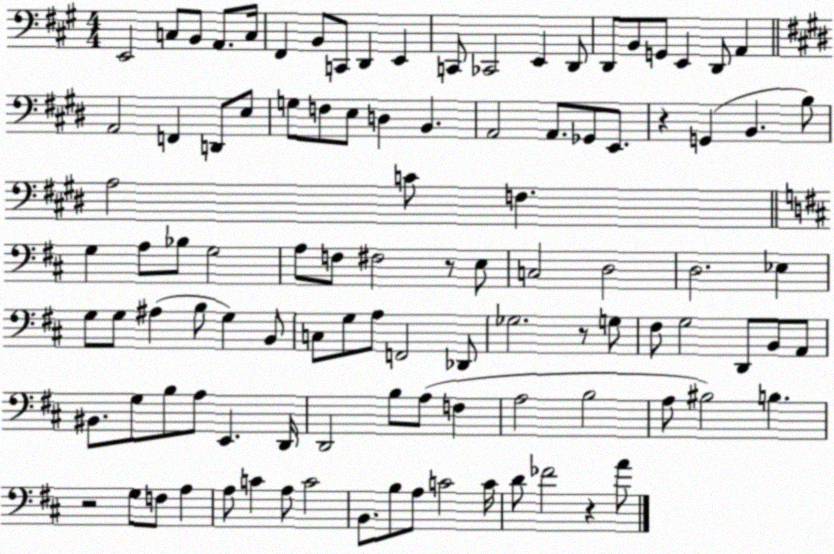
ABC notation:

X:1
T:
M:4/4
L:1/8
K:A clef=bass
E,,4 =C, B,, A,,3/2 =C,/2 | F,,2 B,, =C,, D,,2 E,,2 | =C,, _C,,4 E,,2 D,, | D,, B,, =G,, E,,2 D,, A,,2 ||
K:E clef=bass
A,,4 =F,,2 =D,, E, | =G, =F, E, =D,2 B,,3 | A,,4 A,,3/2 _G,, E,,3/2 | z2 (=G,,2 B,,3 B,) |
A,4 =C =F,3 ||
K:D clef=bass
G,2 A, _B, G,4 | A, =F, ^F,4 z E, | =C,4 D,4 | D,6 _E,2 |
G, G, (^A,2 B, G,2) B,, | =C, G, A, =F,,4 _D,, | _G,6 z =G, | F, G,4 D,, B,, A,, |
^B,,3/2 G, =B, A, E,,3 D,,/2 | D,,4 B, (A, =F,2 | A,4 B,4 | A, ^B,4) =B,3 |
z4 G, =F, A,2 | A, =C2 A, =C4 | B,,3/2 B, A, =C4 =C/2 | D _F4 z2 A |]